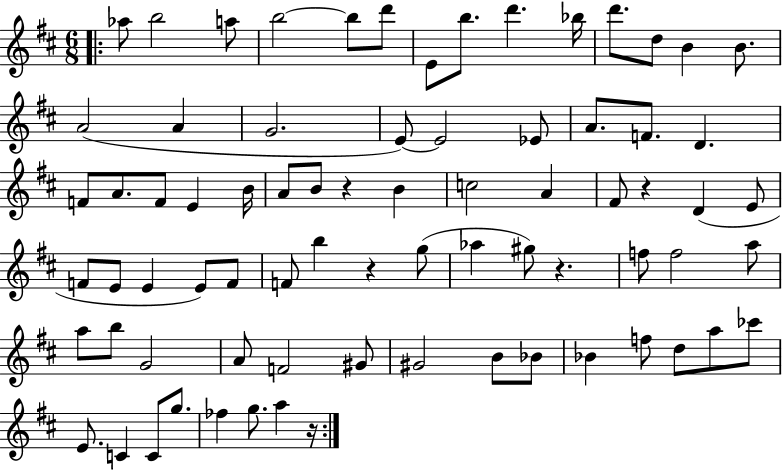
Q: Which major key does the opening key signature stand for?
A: D major